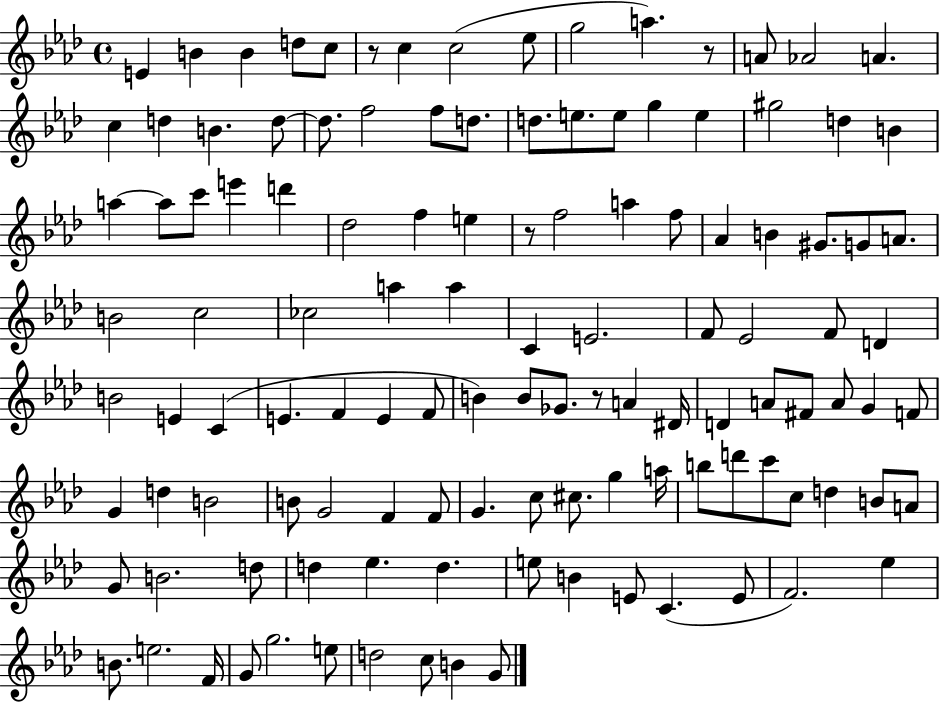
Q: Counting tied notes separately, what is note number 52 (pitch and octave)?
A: E4